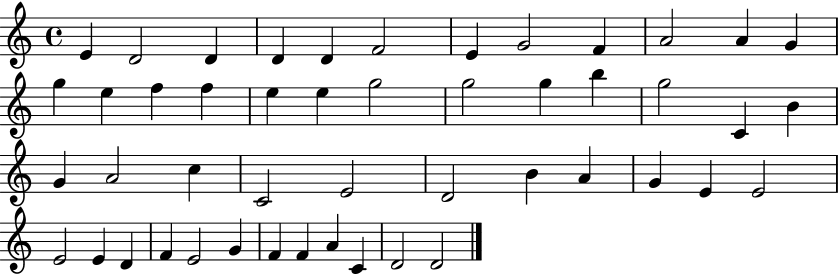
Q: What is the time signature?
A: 4/4